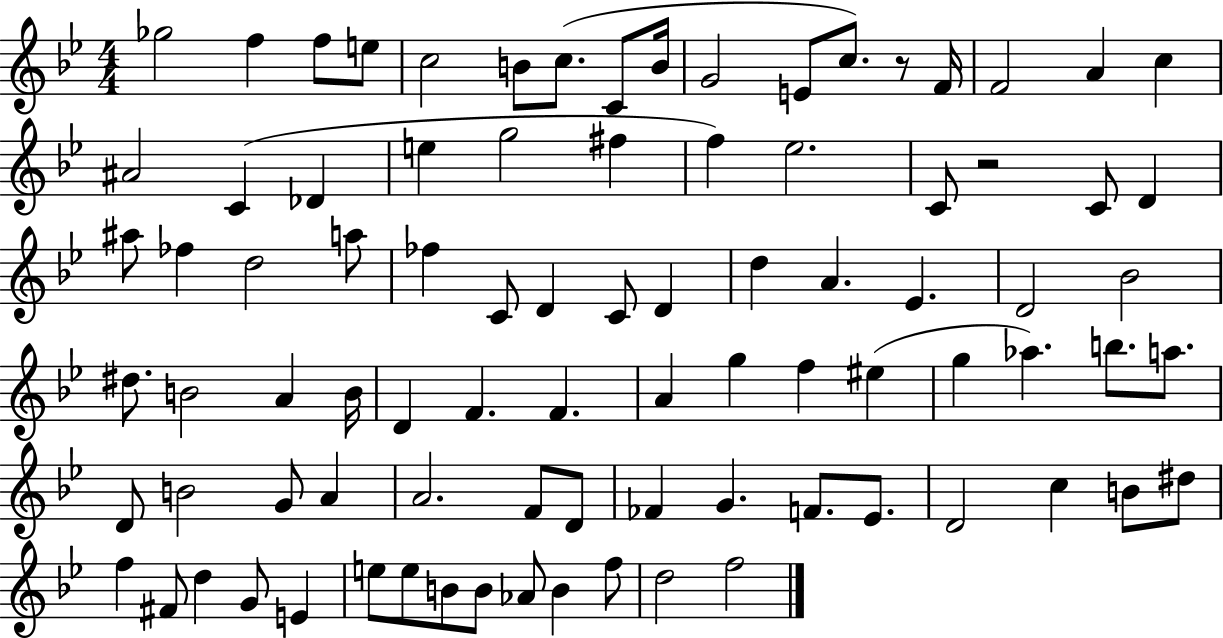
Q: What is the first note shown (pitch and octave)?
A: Gb5